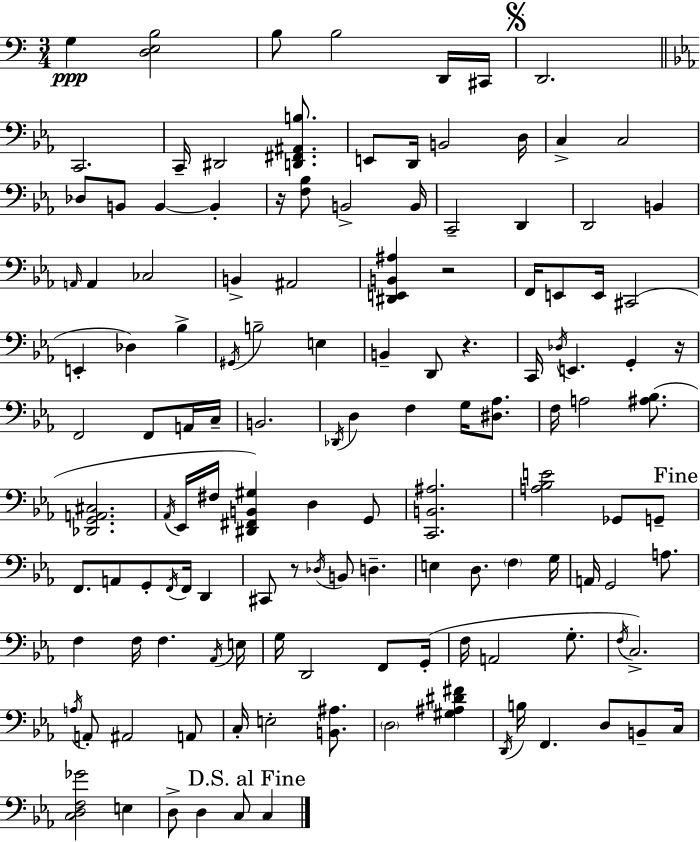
X:1
T:
M:3/4
L:1/8
K:Am clef=bass
!ppp!G,2 [D,E,B,]4 | B, B,4 D,,/2 ^C,,/2 !segno!| D,,6 ||
K:Cm clef=bass
C,,6 | !tenuto!C,,/2 ^D,,4 [=D,,^F,,^A,,=B,]3/2 | =E,, D,,/2 =B,,4 D,/2 | !accent!C,2 C,4 |
_D, =B,, =B,,2- .=B,,2 | z/2 [F,B,] !accent!=B,,4 =B,,/2 | !tenuto!C,,4 D,,2 | D,,4 =B,,2 |
{=A,,/2} =A,,2 _C,4 | !accent!=B,,2 ^A,,4 | [^D,,=E,,=B,,^A,]2 z4 | F,,/2 =E,, =E,,/2 (^C,,4 |
.=E,,2 _D,2) !accent!B,2 | {/^G,,/2} !tenuto!=B,4 =E,2 | !tenuto!=B,,2 D,, z3 | C,,/2 {/_D,/2} =E,,3 .G,,2 z/2 |
F,,4 F,, =A,,/2 !tenuto!C,/2 | =B,,6 | {/_D,,/2} =D,2 F,2 G,/2 [^D,A,]3/2 | F,/2 =A,4 ([^A,B,]3/2 |
[_D,,G,,=A,,^C,]6 | {/A,,/2} E,,/2 ^F,/2 [^D,,^F,,=B,,^G,]2) =D,2 =G,, | [C,,=B,,^A,]6 | [=A,B,=E]4 _G,, !tenuto!=G,, "^Fine"|
F,,3/2 =A,, .G,, {/F,,/2} F,,/2 D,,2 | ^C,, z {/_D,/2} =B,, !tenuto!=D,3 | =E,2 D,3/2 F,2 G,/2 | =A,,/2 G,,4 =A,3/2 |
F,2 F,/2 F,3 {/A,,/2} =E,/2 | G,/2 D,,4 F,, (.G,,/2 | F,/2 =A,,4 .G,3/2 | {/F,/2} !accent!C,6) |
{/=A,/2} .=A,, ^A,,4 =A,, | .C,/2 .=E,4 [=B,,^A,]3/2 | D,4 [^G,^A,^D^F]2 | {/D,,/2} =B,/2 F,,3 D, !tenuto!=B,, C,/2 |
[C,D,F,_G]4 =E,2 | !accent!D, D,2 C, C,2 "^D.S. al Fine"|]